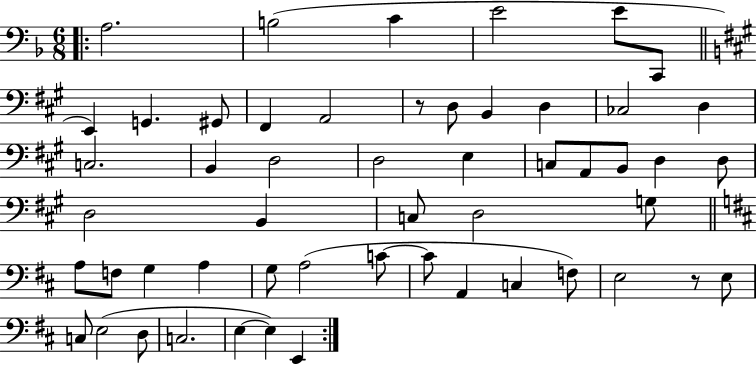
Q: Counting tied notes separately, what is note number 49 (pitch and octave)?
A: E3